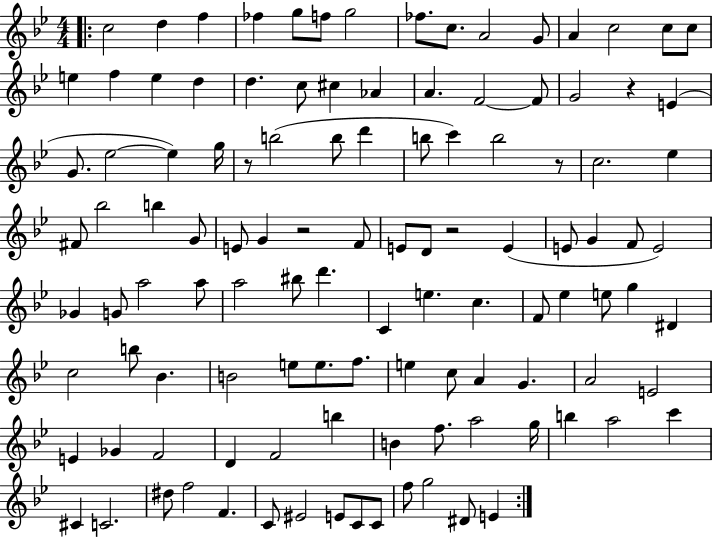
X:1
T:
M:4/4
L:1/8
K:Bb
|: c4 d2 f2 | _f2 g =f g4 | _f3/2 c3/2 A4 G | A2 c4 c c |
=e2 f2 =e2 d2 | d3 c ^c2 _A2 | A3 F4- F | G4 z2 (=E2 |
G3/2 e4- e2) g/2 | z (=b4 =b d'2 | =b c'2) =b4 z | c6 e2 |
^F b4 =b2 G | =E G2 z4 F | =E D z4 (=E2 | =E G2 F =E4) |
_G2 =G a4 a | a4 ^b d'3 | C2 =e3 c3 | F e2 =e g2 ^D2 |
c4 =b _B3 | =B4 =e =e3/2 f3/2 | =e2 c A2 G3 | A4 =E4 |
=E2 _G2 F4 | D2 F4 =b2 | =B2 f3/2 a4 g/2 | =b2 a4 c'2 |
^C2 =C6 | ^d f4 F3 | C ^E4 =E C C | f g4 ^D =E2 :|